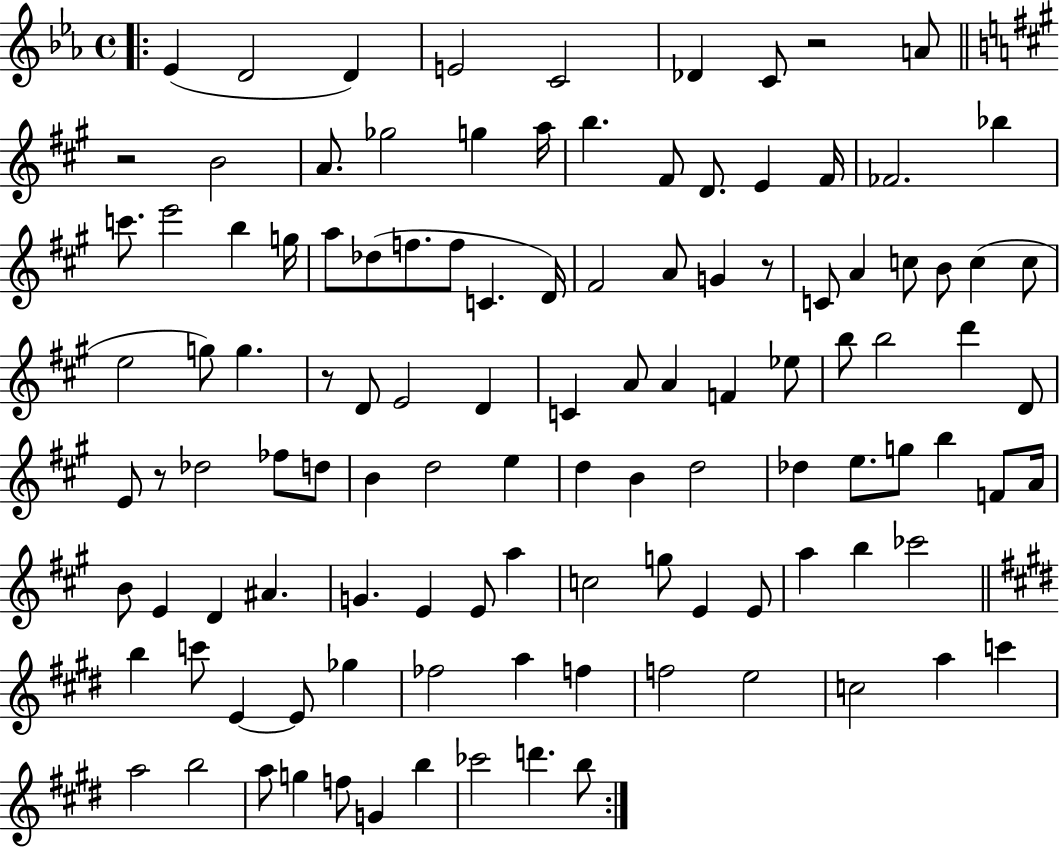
{
  \clef treble
  \time 4/4
  \defaultTimeSignature
  \key ees \major
  \repeat volta 2 { \bar ".|:" ees'4( d'2 d'4) | e'2 c'2 | des'4 c'8 r2 a'8 | \bar "||" \break \key a \major r2 b'2 | a'8. ges''2 g''4 a''16 | b''4. fis'8 d'8. e'4 fis'16 | fes'2. bes''4 | \break c'''8. e'''2 b''4 g''16 | a''8 des''8( f''8. f''8 c'4. d'16) | fis'2 a'8 g'4 r8 | c'8 a'4 c''8 b'8 c''4( c''8 | \break e''2 g''8) g''4. | r8 d'8 e'2 d'4 | c'4 a'8 a'4 f'4 ees''8 | b''8 b''2 d'''4 d'8 | \break e'8 r8 des''2 fes''8 d''8 | b'4 d''2 e''4 | d''4 b'4 d''2 | des''4 e''8. g''8 b''4 f'8 a'16 | \break b'8 e'4 d'4 ais'4. | g'4. e'4 e'8 a''4 | c''2 g''8 e'4 e'8 | a''4 b''4 ces'''2 | \break \bar "||" \break \key e \major b''4 c'''8 e'4~ e'8 ges''4 | fes''2 a''4 f''4 | f''2 e''2 | c''2 a''4 c'''4 | \break a''2 b''2 | a''8 g''4 f''8 g'4 b''4 | ces'''2 d'''4. b''8 | }
}